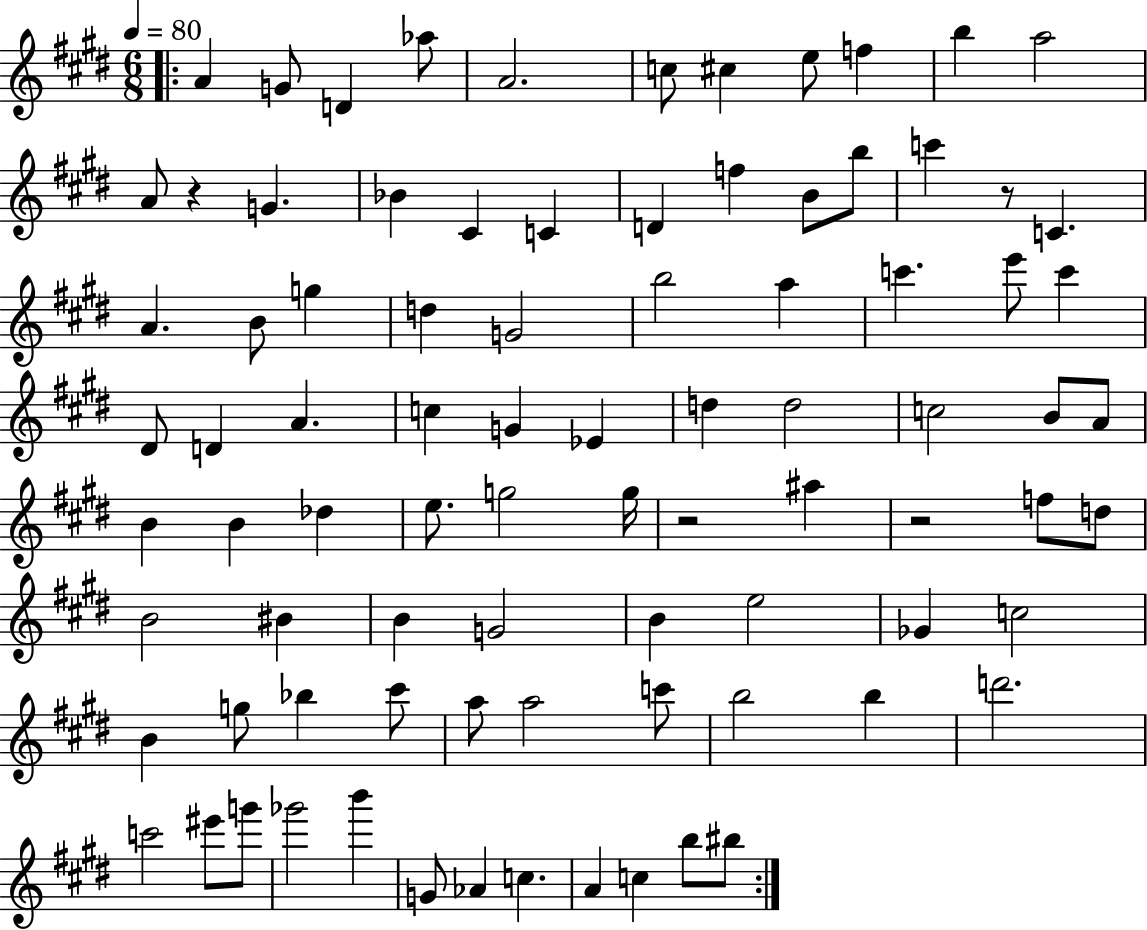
A4/q G4/e D4/q Ab5/e A4/h. C5/e C#5/q E5/e F5/q B5/q A5/h A4/e R/q G4/q. Bb4/q C#4/q C4/q D4/q F5/q B4/e B5/e C6/q R/e C4/q. A4/q. B4/e G5/q D5/q G4/h B5/h A5/q C6/q. E6/e C6/q D#4/e D4/q A4/q. C5/q G4/q Eb4/q D5/q D5/h C5/h B4/e A4/e B4/q B4/q Db5/q E5/e. G5/h G5/s R/h A#5/q R/h F5/e D5/e B4/h B#4/q B4/q G4/h B4/q E5/h Gb4/q C5/h B4/q G5/e Bb5/q C#6/e A5/e A5/h C6/e B5/h B5/q D6/h. C6/h E#6/e G6/e Gb6/h B6/q G4/e Ab4/q C5/q. A4/q C5/q B5/e B#5/e